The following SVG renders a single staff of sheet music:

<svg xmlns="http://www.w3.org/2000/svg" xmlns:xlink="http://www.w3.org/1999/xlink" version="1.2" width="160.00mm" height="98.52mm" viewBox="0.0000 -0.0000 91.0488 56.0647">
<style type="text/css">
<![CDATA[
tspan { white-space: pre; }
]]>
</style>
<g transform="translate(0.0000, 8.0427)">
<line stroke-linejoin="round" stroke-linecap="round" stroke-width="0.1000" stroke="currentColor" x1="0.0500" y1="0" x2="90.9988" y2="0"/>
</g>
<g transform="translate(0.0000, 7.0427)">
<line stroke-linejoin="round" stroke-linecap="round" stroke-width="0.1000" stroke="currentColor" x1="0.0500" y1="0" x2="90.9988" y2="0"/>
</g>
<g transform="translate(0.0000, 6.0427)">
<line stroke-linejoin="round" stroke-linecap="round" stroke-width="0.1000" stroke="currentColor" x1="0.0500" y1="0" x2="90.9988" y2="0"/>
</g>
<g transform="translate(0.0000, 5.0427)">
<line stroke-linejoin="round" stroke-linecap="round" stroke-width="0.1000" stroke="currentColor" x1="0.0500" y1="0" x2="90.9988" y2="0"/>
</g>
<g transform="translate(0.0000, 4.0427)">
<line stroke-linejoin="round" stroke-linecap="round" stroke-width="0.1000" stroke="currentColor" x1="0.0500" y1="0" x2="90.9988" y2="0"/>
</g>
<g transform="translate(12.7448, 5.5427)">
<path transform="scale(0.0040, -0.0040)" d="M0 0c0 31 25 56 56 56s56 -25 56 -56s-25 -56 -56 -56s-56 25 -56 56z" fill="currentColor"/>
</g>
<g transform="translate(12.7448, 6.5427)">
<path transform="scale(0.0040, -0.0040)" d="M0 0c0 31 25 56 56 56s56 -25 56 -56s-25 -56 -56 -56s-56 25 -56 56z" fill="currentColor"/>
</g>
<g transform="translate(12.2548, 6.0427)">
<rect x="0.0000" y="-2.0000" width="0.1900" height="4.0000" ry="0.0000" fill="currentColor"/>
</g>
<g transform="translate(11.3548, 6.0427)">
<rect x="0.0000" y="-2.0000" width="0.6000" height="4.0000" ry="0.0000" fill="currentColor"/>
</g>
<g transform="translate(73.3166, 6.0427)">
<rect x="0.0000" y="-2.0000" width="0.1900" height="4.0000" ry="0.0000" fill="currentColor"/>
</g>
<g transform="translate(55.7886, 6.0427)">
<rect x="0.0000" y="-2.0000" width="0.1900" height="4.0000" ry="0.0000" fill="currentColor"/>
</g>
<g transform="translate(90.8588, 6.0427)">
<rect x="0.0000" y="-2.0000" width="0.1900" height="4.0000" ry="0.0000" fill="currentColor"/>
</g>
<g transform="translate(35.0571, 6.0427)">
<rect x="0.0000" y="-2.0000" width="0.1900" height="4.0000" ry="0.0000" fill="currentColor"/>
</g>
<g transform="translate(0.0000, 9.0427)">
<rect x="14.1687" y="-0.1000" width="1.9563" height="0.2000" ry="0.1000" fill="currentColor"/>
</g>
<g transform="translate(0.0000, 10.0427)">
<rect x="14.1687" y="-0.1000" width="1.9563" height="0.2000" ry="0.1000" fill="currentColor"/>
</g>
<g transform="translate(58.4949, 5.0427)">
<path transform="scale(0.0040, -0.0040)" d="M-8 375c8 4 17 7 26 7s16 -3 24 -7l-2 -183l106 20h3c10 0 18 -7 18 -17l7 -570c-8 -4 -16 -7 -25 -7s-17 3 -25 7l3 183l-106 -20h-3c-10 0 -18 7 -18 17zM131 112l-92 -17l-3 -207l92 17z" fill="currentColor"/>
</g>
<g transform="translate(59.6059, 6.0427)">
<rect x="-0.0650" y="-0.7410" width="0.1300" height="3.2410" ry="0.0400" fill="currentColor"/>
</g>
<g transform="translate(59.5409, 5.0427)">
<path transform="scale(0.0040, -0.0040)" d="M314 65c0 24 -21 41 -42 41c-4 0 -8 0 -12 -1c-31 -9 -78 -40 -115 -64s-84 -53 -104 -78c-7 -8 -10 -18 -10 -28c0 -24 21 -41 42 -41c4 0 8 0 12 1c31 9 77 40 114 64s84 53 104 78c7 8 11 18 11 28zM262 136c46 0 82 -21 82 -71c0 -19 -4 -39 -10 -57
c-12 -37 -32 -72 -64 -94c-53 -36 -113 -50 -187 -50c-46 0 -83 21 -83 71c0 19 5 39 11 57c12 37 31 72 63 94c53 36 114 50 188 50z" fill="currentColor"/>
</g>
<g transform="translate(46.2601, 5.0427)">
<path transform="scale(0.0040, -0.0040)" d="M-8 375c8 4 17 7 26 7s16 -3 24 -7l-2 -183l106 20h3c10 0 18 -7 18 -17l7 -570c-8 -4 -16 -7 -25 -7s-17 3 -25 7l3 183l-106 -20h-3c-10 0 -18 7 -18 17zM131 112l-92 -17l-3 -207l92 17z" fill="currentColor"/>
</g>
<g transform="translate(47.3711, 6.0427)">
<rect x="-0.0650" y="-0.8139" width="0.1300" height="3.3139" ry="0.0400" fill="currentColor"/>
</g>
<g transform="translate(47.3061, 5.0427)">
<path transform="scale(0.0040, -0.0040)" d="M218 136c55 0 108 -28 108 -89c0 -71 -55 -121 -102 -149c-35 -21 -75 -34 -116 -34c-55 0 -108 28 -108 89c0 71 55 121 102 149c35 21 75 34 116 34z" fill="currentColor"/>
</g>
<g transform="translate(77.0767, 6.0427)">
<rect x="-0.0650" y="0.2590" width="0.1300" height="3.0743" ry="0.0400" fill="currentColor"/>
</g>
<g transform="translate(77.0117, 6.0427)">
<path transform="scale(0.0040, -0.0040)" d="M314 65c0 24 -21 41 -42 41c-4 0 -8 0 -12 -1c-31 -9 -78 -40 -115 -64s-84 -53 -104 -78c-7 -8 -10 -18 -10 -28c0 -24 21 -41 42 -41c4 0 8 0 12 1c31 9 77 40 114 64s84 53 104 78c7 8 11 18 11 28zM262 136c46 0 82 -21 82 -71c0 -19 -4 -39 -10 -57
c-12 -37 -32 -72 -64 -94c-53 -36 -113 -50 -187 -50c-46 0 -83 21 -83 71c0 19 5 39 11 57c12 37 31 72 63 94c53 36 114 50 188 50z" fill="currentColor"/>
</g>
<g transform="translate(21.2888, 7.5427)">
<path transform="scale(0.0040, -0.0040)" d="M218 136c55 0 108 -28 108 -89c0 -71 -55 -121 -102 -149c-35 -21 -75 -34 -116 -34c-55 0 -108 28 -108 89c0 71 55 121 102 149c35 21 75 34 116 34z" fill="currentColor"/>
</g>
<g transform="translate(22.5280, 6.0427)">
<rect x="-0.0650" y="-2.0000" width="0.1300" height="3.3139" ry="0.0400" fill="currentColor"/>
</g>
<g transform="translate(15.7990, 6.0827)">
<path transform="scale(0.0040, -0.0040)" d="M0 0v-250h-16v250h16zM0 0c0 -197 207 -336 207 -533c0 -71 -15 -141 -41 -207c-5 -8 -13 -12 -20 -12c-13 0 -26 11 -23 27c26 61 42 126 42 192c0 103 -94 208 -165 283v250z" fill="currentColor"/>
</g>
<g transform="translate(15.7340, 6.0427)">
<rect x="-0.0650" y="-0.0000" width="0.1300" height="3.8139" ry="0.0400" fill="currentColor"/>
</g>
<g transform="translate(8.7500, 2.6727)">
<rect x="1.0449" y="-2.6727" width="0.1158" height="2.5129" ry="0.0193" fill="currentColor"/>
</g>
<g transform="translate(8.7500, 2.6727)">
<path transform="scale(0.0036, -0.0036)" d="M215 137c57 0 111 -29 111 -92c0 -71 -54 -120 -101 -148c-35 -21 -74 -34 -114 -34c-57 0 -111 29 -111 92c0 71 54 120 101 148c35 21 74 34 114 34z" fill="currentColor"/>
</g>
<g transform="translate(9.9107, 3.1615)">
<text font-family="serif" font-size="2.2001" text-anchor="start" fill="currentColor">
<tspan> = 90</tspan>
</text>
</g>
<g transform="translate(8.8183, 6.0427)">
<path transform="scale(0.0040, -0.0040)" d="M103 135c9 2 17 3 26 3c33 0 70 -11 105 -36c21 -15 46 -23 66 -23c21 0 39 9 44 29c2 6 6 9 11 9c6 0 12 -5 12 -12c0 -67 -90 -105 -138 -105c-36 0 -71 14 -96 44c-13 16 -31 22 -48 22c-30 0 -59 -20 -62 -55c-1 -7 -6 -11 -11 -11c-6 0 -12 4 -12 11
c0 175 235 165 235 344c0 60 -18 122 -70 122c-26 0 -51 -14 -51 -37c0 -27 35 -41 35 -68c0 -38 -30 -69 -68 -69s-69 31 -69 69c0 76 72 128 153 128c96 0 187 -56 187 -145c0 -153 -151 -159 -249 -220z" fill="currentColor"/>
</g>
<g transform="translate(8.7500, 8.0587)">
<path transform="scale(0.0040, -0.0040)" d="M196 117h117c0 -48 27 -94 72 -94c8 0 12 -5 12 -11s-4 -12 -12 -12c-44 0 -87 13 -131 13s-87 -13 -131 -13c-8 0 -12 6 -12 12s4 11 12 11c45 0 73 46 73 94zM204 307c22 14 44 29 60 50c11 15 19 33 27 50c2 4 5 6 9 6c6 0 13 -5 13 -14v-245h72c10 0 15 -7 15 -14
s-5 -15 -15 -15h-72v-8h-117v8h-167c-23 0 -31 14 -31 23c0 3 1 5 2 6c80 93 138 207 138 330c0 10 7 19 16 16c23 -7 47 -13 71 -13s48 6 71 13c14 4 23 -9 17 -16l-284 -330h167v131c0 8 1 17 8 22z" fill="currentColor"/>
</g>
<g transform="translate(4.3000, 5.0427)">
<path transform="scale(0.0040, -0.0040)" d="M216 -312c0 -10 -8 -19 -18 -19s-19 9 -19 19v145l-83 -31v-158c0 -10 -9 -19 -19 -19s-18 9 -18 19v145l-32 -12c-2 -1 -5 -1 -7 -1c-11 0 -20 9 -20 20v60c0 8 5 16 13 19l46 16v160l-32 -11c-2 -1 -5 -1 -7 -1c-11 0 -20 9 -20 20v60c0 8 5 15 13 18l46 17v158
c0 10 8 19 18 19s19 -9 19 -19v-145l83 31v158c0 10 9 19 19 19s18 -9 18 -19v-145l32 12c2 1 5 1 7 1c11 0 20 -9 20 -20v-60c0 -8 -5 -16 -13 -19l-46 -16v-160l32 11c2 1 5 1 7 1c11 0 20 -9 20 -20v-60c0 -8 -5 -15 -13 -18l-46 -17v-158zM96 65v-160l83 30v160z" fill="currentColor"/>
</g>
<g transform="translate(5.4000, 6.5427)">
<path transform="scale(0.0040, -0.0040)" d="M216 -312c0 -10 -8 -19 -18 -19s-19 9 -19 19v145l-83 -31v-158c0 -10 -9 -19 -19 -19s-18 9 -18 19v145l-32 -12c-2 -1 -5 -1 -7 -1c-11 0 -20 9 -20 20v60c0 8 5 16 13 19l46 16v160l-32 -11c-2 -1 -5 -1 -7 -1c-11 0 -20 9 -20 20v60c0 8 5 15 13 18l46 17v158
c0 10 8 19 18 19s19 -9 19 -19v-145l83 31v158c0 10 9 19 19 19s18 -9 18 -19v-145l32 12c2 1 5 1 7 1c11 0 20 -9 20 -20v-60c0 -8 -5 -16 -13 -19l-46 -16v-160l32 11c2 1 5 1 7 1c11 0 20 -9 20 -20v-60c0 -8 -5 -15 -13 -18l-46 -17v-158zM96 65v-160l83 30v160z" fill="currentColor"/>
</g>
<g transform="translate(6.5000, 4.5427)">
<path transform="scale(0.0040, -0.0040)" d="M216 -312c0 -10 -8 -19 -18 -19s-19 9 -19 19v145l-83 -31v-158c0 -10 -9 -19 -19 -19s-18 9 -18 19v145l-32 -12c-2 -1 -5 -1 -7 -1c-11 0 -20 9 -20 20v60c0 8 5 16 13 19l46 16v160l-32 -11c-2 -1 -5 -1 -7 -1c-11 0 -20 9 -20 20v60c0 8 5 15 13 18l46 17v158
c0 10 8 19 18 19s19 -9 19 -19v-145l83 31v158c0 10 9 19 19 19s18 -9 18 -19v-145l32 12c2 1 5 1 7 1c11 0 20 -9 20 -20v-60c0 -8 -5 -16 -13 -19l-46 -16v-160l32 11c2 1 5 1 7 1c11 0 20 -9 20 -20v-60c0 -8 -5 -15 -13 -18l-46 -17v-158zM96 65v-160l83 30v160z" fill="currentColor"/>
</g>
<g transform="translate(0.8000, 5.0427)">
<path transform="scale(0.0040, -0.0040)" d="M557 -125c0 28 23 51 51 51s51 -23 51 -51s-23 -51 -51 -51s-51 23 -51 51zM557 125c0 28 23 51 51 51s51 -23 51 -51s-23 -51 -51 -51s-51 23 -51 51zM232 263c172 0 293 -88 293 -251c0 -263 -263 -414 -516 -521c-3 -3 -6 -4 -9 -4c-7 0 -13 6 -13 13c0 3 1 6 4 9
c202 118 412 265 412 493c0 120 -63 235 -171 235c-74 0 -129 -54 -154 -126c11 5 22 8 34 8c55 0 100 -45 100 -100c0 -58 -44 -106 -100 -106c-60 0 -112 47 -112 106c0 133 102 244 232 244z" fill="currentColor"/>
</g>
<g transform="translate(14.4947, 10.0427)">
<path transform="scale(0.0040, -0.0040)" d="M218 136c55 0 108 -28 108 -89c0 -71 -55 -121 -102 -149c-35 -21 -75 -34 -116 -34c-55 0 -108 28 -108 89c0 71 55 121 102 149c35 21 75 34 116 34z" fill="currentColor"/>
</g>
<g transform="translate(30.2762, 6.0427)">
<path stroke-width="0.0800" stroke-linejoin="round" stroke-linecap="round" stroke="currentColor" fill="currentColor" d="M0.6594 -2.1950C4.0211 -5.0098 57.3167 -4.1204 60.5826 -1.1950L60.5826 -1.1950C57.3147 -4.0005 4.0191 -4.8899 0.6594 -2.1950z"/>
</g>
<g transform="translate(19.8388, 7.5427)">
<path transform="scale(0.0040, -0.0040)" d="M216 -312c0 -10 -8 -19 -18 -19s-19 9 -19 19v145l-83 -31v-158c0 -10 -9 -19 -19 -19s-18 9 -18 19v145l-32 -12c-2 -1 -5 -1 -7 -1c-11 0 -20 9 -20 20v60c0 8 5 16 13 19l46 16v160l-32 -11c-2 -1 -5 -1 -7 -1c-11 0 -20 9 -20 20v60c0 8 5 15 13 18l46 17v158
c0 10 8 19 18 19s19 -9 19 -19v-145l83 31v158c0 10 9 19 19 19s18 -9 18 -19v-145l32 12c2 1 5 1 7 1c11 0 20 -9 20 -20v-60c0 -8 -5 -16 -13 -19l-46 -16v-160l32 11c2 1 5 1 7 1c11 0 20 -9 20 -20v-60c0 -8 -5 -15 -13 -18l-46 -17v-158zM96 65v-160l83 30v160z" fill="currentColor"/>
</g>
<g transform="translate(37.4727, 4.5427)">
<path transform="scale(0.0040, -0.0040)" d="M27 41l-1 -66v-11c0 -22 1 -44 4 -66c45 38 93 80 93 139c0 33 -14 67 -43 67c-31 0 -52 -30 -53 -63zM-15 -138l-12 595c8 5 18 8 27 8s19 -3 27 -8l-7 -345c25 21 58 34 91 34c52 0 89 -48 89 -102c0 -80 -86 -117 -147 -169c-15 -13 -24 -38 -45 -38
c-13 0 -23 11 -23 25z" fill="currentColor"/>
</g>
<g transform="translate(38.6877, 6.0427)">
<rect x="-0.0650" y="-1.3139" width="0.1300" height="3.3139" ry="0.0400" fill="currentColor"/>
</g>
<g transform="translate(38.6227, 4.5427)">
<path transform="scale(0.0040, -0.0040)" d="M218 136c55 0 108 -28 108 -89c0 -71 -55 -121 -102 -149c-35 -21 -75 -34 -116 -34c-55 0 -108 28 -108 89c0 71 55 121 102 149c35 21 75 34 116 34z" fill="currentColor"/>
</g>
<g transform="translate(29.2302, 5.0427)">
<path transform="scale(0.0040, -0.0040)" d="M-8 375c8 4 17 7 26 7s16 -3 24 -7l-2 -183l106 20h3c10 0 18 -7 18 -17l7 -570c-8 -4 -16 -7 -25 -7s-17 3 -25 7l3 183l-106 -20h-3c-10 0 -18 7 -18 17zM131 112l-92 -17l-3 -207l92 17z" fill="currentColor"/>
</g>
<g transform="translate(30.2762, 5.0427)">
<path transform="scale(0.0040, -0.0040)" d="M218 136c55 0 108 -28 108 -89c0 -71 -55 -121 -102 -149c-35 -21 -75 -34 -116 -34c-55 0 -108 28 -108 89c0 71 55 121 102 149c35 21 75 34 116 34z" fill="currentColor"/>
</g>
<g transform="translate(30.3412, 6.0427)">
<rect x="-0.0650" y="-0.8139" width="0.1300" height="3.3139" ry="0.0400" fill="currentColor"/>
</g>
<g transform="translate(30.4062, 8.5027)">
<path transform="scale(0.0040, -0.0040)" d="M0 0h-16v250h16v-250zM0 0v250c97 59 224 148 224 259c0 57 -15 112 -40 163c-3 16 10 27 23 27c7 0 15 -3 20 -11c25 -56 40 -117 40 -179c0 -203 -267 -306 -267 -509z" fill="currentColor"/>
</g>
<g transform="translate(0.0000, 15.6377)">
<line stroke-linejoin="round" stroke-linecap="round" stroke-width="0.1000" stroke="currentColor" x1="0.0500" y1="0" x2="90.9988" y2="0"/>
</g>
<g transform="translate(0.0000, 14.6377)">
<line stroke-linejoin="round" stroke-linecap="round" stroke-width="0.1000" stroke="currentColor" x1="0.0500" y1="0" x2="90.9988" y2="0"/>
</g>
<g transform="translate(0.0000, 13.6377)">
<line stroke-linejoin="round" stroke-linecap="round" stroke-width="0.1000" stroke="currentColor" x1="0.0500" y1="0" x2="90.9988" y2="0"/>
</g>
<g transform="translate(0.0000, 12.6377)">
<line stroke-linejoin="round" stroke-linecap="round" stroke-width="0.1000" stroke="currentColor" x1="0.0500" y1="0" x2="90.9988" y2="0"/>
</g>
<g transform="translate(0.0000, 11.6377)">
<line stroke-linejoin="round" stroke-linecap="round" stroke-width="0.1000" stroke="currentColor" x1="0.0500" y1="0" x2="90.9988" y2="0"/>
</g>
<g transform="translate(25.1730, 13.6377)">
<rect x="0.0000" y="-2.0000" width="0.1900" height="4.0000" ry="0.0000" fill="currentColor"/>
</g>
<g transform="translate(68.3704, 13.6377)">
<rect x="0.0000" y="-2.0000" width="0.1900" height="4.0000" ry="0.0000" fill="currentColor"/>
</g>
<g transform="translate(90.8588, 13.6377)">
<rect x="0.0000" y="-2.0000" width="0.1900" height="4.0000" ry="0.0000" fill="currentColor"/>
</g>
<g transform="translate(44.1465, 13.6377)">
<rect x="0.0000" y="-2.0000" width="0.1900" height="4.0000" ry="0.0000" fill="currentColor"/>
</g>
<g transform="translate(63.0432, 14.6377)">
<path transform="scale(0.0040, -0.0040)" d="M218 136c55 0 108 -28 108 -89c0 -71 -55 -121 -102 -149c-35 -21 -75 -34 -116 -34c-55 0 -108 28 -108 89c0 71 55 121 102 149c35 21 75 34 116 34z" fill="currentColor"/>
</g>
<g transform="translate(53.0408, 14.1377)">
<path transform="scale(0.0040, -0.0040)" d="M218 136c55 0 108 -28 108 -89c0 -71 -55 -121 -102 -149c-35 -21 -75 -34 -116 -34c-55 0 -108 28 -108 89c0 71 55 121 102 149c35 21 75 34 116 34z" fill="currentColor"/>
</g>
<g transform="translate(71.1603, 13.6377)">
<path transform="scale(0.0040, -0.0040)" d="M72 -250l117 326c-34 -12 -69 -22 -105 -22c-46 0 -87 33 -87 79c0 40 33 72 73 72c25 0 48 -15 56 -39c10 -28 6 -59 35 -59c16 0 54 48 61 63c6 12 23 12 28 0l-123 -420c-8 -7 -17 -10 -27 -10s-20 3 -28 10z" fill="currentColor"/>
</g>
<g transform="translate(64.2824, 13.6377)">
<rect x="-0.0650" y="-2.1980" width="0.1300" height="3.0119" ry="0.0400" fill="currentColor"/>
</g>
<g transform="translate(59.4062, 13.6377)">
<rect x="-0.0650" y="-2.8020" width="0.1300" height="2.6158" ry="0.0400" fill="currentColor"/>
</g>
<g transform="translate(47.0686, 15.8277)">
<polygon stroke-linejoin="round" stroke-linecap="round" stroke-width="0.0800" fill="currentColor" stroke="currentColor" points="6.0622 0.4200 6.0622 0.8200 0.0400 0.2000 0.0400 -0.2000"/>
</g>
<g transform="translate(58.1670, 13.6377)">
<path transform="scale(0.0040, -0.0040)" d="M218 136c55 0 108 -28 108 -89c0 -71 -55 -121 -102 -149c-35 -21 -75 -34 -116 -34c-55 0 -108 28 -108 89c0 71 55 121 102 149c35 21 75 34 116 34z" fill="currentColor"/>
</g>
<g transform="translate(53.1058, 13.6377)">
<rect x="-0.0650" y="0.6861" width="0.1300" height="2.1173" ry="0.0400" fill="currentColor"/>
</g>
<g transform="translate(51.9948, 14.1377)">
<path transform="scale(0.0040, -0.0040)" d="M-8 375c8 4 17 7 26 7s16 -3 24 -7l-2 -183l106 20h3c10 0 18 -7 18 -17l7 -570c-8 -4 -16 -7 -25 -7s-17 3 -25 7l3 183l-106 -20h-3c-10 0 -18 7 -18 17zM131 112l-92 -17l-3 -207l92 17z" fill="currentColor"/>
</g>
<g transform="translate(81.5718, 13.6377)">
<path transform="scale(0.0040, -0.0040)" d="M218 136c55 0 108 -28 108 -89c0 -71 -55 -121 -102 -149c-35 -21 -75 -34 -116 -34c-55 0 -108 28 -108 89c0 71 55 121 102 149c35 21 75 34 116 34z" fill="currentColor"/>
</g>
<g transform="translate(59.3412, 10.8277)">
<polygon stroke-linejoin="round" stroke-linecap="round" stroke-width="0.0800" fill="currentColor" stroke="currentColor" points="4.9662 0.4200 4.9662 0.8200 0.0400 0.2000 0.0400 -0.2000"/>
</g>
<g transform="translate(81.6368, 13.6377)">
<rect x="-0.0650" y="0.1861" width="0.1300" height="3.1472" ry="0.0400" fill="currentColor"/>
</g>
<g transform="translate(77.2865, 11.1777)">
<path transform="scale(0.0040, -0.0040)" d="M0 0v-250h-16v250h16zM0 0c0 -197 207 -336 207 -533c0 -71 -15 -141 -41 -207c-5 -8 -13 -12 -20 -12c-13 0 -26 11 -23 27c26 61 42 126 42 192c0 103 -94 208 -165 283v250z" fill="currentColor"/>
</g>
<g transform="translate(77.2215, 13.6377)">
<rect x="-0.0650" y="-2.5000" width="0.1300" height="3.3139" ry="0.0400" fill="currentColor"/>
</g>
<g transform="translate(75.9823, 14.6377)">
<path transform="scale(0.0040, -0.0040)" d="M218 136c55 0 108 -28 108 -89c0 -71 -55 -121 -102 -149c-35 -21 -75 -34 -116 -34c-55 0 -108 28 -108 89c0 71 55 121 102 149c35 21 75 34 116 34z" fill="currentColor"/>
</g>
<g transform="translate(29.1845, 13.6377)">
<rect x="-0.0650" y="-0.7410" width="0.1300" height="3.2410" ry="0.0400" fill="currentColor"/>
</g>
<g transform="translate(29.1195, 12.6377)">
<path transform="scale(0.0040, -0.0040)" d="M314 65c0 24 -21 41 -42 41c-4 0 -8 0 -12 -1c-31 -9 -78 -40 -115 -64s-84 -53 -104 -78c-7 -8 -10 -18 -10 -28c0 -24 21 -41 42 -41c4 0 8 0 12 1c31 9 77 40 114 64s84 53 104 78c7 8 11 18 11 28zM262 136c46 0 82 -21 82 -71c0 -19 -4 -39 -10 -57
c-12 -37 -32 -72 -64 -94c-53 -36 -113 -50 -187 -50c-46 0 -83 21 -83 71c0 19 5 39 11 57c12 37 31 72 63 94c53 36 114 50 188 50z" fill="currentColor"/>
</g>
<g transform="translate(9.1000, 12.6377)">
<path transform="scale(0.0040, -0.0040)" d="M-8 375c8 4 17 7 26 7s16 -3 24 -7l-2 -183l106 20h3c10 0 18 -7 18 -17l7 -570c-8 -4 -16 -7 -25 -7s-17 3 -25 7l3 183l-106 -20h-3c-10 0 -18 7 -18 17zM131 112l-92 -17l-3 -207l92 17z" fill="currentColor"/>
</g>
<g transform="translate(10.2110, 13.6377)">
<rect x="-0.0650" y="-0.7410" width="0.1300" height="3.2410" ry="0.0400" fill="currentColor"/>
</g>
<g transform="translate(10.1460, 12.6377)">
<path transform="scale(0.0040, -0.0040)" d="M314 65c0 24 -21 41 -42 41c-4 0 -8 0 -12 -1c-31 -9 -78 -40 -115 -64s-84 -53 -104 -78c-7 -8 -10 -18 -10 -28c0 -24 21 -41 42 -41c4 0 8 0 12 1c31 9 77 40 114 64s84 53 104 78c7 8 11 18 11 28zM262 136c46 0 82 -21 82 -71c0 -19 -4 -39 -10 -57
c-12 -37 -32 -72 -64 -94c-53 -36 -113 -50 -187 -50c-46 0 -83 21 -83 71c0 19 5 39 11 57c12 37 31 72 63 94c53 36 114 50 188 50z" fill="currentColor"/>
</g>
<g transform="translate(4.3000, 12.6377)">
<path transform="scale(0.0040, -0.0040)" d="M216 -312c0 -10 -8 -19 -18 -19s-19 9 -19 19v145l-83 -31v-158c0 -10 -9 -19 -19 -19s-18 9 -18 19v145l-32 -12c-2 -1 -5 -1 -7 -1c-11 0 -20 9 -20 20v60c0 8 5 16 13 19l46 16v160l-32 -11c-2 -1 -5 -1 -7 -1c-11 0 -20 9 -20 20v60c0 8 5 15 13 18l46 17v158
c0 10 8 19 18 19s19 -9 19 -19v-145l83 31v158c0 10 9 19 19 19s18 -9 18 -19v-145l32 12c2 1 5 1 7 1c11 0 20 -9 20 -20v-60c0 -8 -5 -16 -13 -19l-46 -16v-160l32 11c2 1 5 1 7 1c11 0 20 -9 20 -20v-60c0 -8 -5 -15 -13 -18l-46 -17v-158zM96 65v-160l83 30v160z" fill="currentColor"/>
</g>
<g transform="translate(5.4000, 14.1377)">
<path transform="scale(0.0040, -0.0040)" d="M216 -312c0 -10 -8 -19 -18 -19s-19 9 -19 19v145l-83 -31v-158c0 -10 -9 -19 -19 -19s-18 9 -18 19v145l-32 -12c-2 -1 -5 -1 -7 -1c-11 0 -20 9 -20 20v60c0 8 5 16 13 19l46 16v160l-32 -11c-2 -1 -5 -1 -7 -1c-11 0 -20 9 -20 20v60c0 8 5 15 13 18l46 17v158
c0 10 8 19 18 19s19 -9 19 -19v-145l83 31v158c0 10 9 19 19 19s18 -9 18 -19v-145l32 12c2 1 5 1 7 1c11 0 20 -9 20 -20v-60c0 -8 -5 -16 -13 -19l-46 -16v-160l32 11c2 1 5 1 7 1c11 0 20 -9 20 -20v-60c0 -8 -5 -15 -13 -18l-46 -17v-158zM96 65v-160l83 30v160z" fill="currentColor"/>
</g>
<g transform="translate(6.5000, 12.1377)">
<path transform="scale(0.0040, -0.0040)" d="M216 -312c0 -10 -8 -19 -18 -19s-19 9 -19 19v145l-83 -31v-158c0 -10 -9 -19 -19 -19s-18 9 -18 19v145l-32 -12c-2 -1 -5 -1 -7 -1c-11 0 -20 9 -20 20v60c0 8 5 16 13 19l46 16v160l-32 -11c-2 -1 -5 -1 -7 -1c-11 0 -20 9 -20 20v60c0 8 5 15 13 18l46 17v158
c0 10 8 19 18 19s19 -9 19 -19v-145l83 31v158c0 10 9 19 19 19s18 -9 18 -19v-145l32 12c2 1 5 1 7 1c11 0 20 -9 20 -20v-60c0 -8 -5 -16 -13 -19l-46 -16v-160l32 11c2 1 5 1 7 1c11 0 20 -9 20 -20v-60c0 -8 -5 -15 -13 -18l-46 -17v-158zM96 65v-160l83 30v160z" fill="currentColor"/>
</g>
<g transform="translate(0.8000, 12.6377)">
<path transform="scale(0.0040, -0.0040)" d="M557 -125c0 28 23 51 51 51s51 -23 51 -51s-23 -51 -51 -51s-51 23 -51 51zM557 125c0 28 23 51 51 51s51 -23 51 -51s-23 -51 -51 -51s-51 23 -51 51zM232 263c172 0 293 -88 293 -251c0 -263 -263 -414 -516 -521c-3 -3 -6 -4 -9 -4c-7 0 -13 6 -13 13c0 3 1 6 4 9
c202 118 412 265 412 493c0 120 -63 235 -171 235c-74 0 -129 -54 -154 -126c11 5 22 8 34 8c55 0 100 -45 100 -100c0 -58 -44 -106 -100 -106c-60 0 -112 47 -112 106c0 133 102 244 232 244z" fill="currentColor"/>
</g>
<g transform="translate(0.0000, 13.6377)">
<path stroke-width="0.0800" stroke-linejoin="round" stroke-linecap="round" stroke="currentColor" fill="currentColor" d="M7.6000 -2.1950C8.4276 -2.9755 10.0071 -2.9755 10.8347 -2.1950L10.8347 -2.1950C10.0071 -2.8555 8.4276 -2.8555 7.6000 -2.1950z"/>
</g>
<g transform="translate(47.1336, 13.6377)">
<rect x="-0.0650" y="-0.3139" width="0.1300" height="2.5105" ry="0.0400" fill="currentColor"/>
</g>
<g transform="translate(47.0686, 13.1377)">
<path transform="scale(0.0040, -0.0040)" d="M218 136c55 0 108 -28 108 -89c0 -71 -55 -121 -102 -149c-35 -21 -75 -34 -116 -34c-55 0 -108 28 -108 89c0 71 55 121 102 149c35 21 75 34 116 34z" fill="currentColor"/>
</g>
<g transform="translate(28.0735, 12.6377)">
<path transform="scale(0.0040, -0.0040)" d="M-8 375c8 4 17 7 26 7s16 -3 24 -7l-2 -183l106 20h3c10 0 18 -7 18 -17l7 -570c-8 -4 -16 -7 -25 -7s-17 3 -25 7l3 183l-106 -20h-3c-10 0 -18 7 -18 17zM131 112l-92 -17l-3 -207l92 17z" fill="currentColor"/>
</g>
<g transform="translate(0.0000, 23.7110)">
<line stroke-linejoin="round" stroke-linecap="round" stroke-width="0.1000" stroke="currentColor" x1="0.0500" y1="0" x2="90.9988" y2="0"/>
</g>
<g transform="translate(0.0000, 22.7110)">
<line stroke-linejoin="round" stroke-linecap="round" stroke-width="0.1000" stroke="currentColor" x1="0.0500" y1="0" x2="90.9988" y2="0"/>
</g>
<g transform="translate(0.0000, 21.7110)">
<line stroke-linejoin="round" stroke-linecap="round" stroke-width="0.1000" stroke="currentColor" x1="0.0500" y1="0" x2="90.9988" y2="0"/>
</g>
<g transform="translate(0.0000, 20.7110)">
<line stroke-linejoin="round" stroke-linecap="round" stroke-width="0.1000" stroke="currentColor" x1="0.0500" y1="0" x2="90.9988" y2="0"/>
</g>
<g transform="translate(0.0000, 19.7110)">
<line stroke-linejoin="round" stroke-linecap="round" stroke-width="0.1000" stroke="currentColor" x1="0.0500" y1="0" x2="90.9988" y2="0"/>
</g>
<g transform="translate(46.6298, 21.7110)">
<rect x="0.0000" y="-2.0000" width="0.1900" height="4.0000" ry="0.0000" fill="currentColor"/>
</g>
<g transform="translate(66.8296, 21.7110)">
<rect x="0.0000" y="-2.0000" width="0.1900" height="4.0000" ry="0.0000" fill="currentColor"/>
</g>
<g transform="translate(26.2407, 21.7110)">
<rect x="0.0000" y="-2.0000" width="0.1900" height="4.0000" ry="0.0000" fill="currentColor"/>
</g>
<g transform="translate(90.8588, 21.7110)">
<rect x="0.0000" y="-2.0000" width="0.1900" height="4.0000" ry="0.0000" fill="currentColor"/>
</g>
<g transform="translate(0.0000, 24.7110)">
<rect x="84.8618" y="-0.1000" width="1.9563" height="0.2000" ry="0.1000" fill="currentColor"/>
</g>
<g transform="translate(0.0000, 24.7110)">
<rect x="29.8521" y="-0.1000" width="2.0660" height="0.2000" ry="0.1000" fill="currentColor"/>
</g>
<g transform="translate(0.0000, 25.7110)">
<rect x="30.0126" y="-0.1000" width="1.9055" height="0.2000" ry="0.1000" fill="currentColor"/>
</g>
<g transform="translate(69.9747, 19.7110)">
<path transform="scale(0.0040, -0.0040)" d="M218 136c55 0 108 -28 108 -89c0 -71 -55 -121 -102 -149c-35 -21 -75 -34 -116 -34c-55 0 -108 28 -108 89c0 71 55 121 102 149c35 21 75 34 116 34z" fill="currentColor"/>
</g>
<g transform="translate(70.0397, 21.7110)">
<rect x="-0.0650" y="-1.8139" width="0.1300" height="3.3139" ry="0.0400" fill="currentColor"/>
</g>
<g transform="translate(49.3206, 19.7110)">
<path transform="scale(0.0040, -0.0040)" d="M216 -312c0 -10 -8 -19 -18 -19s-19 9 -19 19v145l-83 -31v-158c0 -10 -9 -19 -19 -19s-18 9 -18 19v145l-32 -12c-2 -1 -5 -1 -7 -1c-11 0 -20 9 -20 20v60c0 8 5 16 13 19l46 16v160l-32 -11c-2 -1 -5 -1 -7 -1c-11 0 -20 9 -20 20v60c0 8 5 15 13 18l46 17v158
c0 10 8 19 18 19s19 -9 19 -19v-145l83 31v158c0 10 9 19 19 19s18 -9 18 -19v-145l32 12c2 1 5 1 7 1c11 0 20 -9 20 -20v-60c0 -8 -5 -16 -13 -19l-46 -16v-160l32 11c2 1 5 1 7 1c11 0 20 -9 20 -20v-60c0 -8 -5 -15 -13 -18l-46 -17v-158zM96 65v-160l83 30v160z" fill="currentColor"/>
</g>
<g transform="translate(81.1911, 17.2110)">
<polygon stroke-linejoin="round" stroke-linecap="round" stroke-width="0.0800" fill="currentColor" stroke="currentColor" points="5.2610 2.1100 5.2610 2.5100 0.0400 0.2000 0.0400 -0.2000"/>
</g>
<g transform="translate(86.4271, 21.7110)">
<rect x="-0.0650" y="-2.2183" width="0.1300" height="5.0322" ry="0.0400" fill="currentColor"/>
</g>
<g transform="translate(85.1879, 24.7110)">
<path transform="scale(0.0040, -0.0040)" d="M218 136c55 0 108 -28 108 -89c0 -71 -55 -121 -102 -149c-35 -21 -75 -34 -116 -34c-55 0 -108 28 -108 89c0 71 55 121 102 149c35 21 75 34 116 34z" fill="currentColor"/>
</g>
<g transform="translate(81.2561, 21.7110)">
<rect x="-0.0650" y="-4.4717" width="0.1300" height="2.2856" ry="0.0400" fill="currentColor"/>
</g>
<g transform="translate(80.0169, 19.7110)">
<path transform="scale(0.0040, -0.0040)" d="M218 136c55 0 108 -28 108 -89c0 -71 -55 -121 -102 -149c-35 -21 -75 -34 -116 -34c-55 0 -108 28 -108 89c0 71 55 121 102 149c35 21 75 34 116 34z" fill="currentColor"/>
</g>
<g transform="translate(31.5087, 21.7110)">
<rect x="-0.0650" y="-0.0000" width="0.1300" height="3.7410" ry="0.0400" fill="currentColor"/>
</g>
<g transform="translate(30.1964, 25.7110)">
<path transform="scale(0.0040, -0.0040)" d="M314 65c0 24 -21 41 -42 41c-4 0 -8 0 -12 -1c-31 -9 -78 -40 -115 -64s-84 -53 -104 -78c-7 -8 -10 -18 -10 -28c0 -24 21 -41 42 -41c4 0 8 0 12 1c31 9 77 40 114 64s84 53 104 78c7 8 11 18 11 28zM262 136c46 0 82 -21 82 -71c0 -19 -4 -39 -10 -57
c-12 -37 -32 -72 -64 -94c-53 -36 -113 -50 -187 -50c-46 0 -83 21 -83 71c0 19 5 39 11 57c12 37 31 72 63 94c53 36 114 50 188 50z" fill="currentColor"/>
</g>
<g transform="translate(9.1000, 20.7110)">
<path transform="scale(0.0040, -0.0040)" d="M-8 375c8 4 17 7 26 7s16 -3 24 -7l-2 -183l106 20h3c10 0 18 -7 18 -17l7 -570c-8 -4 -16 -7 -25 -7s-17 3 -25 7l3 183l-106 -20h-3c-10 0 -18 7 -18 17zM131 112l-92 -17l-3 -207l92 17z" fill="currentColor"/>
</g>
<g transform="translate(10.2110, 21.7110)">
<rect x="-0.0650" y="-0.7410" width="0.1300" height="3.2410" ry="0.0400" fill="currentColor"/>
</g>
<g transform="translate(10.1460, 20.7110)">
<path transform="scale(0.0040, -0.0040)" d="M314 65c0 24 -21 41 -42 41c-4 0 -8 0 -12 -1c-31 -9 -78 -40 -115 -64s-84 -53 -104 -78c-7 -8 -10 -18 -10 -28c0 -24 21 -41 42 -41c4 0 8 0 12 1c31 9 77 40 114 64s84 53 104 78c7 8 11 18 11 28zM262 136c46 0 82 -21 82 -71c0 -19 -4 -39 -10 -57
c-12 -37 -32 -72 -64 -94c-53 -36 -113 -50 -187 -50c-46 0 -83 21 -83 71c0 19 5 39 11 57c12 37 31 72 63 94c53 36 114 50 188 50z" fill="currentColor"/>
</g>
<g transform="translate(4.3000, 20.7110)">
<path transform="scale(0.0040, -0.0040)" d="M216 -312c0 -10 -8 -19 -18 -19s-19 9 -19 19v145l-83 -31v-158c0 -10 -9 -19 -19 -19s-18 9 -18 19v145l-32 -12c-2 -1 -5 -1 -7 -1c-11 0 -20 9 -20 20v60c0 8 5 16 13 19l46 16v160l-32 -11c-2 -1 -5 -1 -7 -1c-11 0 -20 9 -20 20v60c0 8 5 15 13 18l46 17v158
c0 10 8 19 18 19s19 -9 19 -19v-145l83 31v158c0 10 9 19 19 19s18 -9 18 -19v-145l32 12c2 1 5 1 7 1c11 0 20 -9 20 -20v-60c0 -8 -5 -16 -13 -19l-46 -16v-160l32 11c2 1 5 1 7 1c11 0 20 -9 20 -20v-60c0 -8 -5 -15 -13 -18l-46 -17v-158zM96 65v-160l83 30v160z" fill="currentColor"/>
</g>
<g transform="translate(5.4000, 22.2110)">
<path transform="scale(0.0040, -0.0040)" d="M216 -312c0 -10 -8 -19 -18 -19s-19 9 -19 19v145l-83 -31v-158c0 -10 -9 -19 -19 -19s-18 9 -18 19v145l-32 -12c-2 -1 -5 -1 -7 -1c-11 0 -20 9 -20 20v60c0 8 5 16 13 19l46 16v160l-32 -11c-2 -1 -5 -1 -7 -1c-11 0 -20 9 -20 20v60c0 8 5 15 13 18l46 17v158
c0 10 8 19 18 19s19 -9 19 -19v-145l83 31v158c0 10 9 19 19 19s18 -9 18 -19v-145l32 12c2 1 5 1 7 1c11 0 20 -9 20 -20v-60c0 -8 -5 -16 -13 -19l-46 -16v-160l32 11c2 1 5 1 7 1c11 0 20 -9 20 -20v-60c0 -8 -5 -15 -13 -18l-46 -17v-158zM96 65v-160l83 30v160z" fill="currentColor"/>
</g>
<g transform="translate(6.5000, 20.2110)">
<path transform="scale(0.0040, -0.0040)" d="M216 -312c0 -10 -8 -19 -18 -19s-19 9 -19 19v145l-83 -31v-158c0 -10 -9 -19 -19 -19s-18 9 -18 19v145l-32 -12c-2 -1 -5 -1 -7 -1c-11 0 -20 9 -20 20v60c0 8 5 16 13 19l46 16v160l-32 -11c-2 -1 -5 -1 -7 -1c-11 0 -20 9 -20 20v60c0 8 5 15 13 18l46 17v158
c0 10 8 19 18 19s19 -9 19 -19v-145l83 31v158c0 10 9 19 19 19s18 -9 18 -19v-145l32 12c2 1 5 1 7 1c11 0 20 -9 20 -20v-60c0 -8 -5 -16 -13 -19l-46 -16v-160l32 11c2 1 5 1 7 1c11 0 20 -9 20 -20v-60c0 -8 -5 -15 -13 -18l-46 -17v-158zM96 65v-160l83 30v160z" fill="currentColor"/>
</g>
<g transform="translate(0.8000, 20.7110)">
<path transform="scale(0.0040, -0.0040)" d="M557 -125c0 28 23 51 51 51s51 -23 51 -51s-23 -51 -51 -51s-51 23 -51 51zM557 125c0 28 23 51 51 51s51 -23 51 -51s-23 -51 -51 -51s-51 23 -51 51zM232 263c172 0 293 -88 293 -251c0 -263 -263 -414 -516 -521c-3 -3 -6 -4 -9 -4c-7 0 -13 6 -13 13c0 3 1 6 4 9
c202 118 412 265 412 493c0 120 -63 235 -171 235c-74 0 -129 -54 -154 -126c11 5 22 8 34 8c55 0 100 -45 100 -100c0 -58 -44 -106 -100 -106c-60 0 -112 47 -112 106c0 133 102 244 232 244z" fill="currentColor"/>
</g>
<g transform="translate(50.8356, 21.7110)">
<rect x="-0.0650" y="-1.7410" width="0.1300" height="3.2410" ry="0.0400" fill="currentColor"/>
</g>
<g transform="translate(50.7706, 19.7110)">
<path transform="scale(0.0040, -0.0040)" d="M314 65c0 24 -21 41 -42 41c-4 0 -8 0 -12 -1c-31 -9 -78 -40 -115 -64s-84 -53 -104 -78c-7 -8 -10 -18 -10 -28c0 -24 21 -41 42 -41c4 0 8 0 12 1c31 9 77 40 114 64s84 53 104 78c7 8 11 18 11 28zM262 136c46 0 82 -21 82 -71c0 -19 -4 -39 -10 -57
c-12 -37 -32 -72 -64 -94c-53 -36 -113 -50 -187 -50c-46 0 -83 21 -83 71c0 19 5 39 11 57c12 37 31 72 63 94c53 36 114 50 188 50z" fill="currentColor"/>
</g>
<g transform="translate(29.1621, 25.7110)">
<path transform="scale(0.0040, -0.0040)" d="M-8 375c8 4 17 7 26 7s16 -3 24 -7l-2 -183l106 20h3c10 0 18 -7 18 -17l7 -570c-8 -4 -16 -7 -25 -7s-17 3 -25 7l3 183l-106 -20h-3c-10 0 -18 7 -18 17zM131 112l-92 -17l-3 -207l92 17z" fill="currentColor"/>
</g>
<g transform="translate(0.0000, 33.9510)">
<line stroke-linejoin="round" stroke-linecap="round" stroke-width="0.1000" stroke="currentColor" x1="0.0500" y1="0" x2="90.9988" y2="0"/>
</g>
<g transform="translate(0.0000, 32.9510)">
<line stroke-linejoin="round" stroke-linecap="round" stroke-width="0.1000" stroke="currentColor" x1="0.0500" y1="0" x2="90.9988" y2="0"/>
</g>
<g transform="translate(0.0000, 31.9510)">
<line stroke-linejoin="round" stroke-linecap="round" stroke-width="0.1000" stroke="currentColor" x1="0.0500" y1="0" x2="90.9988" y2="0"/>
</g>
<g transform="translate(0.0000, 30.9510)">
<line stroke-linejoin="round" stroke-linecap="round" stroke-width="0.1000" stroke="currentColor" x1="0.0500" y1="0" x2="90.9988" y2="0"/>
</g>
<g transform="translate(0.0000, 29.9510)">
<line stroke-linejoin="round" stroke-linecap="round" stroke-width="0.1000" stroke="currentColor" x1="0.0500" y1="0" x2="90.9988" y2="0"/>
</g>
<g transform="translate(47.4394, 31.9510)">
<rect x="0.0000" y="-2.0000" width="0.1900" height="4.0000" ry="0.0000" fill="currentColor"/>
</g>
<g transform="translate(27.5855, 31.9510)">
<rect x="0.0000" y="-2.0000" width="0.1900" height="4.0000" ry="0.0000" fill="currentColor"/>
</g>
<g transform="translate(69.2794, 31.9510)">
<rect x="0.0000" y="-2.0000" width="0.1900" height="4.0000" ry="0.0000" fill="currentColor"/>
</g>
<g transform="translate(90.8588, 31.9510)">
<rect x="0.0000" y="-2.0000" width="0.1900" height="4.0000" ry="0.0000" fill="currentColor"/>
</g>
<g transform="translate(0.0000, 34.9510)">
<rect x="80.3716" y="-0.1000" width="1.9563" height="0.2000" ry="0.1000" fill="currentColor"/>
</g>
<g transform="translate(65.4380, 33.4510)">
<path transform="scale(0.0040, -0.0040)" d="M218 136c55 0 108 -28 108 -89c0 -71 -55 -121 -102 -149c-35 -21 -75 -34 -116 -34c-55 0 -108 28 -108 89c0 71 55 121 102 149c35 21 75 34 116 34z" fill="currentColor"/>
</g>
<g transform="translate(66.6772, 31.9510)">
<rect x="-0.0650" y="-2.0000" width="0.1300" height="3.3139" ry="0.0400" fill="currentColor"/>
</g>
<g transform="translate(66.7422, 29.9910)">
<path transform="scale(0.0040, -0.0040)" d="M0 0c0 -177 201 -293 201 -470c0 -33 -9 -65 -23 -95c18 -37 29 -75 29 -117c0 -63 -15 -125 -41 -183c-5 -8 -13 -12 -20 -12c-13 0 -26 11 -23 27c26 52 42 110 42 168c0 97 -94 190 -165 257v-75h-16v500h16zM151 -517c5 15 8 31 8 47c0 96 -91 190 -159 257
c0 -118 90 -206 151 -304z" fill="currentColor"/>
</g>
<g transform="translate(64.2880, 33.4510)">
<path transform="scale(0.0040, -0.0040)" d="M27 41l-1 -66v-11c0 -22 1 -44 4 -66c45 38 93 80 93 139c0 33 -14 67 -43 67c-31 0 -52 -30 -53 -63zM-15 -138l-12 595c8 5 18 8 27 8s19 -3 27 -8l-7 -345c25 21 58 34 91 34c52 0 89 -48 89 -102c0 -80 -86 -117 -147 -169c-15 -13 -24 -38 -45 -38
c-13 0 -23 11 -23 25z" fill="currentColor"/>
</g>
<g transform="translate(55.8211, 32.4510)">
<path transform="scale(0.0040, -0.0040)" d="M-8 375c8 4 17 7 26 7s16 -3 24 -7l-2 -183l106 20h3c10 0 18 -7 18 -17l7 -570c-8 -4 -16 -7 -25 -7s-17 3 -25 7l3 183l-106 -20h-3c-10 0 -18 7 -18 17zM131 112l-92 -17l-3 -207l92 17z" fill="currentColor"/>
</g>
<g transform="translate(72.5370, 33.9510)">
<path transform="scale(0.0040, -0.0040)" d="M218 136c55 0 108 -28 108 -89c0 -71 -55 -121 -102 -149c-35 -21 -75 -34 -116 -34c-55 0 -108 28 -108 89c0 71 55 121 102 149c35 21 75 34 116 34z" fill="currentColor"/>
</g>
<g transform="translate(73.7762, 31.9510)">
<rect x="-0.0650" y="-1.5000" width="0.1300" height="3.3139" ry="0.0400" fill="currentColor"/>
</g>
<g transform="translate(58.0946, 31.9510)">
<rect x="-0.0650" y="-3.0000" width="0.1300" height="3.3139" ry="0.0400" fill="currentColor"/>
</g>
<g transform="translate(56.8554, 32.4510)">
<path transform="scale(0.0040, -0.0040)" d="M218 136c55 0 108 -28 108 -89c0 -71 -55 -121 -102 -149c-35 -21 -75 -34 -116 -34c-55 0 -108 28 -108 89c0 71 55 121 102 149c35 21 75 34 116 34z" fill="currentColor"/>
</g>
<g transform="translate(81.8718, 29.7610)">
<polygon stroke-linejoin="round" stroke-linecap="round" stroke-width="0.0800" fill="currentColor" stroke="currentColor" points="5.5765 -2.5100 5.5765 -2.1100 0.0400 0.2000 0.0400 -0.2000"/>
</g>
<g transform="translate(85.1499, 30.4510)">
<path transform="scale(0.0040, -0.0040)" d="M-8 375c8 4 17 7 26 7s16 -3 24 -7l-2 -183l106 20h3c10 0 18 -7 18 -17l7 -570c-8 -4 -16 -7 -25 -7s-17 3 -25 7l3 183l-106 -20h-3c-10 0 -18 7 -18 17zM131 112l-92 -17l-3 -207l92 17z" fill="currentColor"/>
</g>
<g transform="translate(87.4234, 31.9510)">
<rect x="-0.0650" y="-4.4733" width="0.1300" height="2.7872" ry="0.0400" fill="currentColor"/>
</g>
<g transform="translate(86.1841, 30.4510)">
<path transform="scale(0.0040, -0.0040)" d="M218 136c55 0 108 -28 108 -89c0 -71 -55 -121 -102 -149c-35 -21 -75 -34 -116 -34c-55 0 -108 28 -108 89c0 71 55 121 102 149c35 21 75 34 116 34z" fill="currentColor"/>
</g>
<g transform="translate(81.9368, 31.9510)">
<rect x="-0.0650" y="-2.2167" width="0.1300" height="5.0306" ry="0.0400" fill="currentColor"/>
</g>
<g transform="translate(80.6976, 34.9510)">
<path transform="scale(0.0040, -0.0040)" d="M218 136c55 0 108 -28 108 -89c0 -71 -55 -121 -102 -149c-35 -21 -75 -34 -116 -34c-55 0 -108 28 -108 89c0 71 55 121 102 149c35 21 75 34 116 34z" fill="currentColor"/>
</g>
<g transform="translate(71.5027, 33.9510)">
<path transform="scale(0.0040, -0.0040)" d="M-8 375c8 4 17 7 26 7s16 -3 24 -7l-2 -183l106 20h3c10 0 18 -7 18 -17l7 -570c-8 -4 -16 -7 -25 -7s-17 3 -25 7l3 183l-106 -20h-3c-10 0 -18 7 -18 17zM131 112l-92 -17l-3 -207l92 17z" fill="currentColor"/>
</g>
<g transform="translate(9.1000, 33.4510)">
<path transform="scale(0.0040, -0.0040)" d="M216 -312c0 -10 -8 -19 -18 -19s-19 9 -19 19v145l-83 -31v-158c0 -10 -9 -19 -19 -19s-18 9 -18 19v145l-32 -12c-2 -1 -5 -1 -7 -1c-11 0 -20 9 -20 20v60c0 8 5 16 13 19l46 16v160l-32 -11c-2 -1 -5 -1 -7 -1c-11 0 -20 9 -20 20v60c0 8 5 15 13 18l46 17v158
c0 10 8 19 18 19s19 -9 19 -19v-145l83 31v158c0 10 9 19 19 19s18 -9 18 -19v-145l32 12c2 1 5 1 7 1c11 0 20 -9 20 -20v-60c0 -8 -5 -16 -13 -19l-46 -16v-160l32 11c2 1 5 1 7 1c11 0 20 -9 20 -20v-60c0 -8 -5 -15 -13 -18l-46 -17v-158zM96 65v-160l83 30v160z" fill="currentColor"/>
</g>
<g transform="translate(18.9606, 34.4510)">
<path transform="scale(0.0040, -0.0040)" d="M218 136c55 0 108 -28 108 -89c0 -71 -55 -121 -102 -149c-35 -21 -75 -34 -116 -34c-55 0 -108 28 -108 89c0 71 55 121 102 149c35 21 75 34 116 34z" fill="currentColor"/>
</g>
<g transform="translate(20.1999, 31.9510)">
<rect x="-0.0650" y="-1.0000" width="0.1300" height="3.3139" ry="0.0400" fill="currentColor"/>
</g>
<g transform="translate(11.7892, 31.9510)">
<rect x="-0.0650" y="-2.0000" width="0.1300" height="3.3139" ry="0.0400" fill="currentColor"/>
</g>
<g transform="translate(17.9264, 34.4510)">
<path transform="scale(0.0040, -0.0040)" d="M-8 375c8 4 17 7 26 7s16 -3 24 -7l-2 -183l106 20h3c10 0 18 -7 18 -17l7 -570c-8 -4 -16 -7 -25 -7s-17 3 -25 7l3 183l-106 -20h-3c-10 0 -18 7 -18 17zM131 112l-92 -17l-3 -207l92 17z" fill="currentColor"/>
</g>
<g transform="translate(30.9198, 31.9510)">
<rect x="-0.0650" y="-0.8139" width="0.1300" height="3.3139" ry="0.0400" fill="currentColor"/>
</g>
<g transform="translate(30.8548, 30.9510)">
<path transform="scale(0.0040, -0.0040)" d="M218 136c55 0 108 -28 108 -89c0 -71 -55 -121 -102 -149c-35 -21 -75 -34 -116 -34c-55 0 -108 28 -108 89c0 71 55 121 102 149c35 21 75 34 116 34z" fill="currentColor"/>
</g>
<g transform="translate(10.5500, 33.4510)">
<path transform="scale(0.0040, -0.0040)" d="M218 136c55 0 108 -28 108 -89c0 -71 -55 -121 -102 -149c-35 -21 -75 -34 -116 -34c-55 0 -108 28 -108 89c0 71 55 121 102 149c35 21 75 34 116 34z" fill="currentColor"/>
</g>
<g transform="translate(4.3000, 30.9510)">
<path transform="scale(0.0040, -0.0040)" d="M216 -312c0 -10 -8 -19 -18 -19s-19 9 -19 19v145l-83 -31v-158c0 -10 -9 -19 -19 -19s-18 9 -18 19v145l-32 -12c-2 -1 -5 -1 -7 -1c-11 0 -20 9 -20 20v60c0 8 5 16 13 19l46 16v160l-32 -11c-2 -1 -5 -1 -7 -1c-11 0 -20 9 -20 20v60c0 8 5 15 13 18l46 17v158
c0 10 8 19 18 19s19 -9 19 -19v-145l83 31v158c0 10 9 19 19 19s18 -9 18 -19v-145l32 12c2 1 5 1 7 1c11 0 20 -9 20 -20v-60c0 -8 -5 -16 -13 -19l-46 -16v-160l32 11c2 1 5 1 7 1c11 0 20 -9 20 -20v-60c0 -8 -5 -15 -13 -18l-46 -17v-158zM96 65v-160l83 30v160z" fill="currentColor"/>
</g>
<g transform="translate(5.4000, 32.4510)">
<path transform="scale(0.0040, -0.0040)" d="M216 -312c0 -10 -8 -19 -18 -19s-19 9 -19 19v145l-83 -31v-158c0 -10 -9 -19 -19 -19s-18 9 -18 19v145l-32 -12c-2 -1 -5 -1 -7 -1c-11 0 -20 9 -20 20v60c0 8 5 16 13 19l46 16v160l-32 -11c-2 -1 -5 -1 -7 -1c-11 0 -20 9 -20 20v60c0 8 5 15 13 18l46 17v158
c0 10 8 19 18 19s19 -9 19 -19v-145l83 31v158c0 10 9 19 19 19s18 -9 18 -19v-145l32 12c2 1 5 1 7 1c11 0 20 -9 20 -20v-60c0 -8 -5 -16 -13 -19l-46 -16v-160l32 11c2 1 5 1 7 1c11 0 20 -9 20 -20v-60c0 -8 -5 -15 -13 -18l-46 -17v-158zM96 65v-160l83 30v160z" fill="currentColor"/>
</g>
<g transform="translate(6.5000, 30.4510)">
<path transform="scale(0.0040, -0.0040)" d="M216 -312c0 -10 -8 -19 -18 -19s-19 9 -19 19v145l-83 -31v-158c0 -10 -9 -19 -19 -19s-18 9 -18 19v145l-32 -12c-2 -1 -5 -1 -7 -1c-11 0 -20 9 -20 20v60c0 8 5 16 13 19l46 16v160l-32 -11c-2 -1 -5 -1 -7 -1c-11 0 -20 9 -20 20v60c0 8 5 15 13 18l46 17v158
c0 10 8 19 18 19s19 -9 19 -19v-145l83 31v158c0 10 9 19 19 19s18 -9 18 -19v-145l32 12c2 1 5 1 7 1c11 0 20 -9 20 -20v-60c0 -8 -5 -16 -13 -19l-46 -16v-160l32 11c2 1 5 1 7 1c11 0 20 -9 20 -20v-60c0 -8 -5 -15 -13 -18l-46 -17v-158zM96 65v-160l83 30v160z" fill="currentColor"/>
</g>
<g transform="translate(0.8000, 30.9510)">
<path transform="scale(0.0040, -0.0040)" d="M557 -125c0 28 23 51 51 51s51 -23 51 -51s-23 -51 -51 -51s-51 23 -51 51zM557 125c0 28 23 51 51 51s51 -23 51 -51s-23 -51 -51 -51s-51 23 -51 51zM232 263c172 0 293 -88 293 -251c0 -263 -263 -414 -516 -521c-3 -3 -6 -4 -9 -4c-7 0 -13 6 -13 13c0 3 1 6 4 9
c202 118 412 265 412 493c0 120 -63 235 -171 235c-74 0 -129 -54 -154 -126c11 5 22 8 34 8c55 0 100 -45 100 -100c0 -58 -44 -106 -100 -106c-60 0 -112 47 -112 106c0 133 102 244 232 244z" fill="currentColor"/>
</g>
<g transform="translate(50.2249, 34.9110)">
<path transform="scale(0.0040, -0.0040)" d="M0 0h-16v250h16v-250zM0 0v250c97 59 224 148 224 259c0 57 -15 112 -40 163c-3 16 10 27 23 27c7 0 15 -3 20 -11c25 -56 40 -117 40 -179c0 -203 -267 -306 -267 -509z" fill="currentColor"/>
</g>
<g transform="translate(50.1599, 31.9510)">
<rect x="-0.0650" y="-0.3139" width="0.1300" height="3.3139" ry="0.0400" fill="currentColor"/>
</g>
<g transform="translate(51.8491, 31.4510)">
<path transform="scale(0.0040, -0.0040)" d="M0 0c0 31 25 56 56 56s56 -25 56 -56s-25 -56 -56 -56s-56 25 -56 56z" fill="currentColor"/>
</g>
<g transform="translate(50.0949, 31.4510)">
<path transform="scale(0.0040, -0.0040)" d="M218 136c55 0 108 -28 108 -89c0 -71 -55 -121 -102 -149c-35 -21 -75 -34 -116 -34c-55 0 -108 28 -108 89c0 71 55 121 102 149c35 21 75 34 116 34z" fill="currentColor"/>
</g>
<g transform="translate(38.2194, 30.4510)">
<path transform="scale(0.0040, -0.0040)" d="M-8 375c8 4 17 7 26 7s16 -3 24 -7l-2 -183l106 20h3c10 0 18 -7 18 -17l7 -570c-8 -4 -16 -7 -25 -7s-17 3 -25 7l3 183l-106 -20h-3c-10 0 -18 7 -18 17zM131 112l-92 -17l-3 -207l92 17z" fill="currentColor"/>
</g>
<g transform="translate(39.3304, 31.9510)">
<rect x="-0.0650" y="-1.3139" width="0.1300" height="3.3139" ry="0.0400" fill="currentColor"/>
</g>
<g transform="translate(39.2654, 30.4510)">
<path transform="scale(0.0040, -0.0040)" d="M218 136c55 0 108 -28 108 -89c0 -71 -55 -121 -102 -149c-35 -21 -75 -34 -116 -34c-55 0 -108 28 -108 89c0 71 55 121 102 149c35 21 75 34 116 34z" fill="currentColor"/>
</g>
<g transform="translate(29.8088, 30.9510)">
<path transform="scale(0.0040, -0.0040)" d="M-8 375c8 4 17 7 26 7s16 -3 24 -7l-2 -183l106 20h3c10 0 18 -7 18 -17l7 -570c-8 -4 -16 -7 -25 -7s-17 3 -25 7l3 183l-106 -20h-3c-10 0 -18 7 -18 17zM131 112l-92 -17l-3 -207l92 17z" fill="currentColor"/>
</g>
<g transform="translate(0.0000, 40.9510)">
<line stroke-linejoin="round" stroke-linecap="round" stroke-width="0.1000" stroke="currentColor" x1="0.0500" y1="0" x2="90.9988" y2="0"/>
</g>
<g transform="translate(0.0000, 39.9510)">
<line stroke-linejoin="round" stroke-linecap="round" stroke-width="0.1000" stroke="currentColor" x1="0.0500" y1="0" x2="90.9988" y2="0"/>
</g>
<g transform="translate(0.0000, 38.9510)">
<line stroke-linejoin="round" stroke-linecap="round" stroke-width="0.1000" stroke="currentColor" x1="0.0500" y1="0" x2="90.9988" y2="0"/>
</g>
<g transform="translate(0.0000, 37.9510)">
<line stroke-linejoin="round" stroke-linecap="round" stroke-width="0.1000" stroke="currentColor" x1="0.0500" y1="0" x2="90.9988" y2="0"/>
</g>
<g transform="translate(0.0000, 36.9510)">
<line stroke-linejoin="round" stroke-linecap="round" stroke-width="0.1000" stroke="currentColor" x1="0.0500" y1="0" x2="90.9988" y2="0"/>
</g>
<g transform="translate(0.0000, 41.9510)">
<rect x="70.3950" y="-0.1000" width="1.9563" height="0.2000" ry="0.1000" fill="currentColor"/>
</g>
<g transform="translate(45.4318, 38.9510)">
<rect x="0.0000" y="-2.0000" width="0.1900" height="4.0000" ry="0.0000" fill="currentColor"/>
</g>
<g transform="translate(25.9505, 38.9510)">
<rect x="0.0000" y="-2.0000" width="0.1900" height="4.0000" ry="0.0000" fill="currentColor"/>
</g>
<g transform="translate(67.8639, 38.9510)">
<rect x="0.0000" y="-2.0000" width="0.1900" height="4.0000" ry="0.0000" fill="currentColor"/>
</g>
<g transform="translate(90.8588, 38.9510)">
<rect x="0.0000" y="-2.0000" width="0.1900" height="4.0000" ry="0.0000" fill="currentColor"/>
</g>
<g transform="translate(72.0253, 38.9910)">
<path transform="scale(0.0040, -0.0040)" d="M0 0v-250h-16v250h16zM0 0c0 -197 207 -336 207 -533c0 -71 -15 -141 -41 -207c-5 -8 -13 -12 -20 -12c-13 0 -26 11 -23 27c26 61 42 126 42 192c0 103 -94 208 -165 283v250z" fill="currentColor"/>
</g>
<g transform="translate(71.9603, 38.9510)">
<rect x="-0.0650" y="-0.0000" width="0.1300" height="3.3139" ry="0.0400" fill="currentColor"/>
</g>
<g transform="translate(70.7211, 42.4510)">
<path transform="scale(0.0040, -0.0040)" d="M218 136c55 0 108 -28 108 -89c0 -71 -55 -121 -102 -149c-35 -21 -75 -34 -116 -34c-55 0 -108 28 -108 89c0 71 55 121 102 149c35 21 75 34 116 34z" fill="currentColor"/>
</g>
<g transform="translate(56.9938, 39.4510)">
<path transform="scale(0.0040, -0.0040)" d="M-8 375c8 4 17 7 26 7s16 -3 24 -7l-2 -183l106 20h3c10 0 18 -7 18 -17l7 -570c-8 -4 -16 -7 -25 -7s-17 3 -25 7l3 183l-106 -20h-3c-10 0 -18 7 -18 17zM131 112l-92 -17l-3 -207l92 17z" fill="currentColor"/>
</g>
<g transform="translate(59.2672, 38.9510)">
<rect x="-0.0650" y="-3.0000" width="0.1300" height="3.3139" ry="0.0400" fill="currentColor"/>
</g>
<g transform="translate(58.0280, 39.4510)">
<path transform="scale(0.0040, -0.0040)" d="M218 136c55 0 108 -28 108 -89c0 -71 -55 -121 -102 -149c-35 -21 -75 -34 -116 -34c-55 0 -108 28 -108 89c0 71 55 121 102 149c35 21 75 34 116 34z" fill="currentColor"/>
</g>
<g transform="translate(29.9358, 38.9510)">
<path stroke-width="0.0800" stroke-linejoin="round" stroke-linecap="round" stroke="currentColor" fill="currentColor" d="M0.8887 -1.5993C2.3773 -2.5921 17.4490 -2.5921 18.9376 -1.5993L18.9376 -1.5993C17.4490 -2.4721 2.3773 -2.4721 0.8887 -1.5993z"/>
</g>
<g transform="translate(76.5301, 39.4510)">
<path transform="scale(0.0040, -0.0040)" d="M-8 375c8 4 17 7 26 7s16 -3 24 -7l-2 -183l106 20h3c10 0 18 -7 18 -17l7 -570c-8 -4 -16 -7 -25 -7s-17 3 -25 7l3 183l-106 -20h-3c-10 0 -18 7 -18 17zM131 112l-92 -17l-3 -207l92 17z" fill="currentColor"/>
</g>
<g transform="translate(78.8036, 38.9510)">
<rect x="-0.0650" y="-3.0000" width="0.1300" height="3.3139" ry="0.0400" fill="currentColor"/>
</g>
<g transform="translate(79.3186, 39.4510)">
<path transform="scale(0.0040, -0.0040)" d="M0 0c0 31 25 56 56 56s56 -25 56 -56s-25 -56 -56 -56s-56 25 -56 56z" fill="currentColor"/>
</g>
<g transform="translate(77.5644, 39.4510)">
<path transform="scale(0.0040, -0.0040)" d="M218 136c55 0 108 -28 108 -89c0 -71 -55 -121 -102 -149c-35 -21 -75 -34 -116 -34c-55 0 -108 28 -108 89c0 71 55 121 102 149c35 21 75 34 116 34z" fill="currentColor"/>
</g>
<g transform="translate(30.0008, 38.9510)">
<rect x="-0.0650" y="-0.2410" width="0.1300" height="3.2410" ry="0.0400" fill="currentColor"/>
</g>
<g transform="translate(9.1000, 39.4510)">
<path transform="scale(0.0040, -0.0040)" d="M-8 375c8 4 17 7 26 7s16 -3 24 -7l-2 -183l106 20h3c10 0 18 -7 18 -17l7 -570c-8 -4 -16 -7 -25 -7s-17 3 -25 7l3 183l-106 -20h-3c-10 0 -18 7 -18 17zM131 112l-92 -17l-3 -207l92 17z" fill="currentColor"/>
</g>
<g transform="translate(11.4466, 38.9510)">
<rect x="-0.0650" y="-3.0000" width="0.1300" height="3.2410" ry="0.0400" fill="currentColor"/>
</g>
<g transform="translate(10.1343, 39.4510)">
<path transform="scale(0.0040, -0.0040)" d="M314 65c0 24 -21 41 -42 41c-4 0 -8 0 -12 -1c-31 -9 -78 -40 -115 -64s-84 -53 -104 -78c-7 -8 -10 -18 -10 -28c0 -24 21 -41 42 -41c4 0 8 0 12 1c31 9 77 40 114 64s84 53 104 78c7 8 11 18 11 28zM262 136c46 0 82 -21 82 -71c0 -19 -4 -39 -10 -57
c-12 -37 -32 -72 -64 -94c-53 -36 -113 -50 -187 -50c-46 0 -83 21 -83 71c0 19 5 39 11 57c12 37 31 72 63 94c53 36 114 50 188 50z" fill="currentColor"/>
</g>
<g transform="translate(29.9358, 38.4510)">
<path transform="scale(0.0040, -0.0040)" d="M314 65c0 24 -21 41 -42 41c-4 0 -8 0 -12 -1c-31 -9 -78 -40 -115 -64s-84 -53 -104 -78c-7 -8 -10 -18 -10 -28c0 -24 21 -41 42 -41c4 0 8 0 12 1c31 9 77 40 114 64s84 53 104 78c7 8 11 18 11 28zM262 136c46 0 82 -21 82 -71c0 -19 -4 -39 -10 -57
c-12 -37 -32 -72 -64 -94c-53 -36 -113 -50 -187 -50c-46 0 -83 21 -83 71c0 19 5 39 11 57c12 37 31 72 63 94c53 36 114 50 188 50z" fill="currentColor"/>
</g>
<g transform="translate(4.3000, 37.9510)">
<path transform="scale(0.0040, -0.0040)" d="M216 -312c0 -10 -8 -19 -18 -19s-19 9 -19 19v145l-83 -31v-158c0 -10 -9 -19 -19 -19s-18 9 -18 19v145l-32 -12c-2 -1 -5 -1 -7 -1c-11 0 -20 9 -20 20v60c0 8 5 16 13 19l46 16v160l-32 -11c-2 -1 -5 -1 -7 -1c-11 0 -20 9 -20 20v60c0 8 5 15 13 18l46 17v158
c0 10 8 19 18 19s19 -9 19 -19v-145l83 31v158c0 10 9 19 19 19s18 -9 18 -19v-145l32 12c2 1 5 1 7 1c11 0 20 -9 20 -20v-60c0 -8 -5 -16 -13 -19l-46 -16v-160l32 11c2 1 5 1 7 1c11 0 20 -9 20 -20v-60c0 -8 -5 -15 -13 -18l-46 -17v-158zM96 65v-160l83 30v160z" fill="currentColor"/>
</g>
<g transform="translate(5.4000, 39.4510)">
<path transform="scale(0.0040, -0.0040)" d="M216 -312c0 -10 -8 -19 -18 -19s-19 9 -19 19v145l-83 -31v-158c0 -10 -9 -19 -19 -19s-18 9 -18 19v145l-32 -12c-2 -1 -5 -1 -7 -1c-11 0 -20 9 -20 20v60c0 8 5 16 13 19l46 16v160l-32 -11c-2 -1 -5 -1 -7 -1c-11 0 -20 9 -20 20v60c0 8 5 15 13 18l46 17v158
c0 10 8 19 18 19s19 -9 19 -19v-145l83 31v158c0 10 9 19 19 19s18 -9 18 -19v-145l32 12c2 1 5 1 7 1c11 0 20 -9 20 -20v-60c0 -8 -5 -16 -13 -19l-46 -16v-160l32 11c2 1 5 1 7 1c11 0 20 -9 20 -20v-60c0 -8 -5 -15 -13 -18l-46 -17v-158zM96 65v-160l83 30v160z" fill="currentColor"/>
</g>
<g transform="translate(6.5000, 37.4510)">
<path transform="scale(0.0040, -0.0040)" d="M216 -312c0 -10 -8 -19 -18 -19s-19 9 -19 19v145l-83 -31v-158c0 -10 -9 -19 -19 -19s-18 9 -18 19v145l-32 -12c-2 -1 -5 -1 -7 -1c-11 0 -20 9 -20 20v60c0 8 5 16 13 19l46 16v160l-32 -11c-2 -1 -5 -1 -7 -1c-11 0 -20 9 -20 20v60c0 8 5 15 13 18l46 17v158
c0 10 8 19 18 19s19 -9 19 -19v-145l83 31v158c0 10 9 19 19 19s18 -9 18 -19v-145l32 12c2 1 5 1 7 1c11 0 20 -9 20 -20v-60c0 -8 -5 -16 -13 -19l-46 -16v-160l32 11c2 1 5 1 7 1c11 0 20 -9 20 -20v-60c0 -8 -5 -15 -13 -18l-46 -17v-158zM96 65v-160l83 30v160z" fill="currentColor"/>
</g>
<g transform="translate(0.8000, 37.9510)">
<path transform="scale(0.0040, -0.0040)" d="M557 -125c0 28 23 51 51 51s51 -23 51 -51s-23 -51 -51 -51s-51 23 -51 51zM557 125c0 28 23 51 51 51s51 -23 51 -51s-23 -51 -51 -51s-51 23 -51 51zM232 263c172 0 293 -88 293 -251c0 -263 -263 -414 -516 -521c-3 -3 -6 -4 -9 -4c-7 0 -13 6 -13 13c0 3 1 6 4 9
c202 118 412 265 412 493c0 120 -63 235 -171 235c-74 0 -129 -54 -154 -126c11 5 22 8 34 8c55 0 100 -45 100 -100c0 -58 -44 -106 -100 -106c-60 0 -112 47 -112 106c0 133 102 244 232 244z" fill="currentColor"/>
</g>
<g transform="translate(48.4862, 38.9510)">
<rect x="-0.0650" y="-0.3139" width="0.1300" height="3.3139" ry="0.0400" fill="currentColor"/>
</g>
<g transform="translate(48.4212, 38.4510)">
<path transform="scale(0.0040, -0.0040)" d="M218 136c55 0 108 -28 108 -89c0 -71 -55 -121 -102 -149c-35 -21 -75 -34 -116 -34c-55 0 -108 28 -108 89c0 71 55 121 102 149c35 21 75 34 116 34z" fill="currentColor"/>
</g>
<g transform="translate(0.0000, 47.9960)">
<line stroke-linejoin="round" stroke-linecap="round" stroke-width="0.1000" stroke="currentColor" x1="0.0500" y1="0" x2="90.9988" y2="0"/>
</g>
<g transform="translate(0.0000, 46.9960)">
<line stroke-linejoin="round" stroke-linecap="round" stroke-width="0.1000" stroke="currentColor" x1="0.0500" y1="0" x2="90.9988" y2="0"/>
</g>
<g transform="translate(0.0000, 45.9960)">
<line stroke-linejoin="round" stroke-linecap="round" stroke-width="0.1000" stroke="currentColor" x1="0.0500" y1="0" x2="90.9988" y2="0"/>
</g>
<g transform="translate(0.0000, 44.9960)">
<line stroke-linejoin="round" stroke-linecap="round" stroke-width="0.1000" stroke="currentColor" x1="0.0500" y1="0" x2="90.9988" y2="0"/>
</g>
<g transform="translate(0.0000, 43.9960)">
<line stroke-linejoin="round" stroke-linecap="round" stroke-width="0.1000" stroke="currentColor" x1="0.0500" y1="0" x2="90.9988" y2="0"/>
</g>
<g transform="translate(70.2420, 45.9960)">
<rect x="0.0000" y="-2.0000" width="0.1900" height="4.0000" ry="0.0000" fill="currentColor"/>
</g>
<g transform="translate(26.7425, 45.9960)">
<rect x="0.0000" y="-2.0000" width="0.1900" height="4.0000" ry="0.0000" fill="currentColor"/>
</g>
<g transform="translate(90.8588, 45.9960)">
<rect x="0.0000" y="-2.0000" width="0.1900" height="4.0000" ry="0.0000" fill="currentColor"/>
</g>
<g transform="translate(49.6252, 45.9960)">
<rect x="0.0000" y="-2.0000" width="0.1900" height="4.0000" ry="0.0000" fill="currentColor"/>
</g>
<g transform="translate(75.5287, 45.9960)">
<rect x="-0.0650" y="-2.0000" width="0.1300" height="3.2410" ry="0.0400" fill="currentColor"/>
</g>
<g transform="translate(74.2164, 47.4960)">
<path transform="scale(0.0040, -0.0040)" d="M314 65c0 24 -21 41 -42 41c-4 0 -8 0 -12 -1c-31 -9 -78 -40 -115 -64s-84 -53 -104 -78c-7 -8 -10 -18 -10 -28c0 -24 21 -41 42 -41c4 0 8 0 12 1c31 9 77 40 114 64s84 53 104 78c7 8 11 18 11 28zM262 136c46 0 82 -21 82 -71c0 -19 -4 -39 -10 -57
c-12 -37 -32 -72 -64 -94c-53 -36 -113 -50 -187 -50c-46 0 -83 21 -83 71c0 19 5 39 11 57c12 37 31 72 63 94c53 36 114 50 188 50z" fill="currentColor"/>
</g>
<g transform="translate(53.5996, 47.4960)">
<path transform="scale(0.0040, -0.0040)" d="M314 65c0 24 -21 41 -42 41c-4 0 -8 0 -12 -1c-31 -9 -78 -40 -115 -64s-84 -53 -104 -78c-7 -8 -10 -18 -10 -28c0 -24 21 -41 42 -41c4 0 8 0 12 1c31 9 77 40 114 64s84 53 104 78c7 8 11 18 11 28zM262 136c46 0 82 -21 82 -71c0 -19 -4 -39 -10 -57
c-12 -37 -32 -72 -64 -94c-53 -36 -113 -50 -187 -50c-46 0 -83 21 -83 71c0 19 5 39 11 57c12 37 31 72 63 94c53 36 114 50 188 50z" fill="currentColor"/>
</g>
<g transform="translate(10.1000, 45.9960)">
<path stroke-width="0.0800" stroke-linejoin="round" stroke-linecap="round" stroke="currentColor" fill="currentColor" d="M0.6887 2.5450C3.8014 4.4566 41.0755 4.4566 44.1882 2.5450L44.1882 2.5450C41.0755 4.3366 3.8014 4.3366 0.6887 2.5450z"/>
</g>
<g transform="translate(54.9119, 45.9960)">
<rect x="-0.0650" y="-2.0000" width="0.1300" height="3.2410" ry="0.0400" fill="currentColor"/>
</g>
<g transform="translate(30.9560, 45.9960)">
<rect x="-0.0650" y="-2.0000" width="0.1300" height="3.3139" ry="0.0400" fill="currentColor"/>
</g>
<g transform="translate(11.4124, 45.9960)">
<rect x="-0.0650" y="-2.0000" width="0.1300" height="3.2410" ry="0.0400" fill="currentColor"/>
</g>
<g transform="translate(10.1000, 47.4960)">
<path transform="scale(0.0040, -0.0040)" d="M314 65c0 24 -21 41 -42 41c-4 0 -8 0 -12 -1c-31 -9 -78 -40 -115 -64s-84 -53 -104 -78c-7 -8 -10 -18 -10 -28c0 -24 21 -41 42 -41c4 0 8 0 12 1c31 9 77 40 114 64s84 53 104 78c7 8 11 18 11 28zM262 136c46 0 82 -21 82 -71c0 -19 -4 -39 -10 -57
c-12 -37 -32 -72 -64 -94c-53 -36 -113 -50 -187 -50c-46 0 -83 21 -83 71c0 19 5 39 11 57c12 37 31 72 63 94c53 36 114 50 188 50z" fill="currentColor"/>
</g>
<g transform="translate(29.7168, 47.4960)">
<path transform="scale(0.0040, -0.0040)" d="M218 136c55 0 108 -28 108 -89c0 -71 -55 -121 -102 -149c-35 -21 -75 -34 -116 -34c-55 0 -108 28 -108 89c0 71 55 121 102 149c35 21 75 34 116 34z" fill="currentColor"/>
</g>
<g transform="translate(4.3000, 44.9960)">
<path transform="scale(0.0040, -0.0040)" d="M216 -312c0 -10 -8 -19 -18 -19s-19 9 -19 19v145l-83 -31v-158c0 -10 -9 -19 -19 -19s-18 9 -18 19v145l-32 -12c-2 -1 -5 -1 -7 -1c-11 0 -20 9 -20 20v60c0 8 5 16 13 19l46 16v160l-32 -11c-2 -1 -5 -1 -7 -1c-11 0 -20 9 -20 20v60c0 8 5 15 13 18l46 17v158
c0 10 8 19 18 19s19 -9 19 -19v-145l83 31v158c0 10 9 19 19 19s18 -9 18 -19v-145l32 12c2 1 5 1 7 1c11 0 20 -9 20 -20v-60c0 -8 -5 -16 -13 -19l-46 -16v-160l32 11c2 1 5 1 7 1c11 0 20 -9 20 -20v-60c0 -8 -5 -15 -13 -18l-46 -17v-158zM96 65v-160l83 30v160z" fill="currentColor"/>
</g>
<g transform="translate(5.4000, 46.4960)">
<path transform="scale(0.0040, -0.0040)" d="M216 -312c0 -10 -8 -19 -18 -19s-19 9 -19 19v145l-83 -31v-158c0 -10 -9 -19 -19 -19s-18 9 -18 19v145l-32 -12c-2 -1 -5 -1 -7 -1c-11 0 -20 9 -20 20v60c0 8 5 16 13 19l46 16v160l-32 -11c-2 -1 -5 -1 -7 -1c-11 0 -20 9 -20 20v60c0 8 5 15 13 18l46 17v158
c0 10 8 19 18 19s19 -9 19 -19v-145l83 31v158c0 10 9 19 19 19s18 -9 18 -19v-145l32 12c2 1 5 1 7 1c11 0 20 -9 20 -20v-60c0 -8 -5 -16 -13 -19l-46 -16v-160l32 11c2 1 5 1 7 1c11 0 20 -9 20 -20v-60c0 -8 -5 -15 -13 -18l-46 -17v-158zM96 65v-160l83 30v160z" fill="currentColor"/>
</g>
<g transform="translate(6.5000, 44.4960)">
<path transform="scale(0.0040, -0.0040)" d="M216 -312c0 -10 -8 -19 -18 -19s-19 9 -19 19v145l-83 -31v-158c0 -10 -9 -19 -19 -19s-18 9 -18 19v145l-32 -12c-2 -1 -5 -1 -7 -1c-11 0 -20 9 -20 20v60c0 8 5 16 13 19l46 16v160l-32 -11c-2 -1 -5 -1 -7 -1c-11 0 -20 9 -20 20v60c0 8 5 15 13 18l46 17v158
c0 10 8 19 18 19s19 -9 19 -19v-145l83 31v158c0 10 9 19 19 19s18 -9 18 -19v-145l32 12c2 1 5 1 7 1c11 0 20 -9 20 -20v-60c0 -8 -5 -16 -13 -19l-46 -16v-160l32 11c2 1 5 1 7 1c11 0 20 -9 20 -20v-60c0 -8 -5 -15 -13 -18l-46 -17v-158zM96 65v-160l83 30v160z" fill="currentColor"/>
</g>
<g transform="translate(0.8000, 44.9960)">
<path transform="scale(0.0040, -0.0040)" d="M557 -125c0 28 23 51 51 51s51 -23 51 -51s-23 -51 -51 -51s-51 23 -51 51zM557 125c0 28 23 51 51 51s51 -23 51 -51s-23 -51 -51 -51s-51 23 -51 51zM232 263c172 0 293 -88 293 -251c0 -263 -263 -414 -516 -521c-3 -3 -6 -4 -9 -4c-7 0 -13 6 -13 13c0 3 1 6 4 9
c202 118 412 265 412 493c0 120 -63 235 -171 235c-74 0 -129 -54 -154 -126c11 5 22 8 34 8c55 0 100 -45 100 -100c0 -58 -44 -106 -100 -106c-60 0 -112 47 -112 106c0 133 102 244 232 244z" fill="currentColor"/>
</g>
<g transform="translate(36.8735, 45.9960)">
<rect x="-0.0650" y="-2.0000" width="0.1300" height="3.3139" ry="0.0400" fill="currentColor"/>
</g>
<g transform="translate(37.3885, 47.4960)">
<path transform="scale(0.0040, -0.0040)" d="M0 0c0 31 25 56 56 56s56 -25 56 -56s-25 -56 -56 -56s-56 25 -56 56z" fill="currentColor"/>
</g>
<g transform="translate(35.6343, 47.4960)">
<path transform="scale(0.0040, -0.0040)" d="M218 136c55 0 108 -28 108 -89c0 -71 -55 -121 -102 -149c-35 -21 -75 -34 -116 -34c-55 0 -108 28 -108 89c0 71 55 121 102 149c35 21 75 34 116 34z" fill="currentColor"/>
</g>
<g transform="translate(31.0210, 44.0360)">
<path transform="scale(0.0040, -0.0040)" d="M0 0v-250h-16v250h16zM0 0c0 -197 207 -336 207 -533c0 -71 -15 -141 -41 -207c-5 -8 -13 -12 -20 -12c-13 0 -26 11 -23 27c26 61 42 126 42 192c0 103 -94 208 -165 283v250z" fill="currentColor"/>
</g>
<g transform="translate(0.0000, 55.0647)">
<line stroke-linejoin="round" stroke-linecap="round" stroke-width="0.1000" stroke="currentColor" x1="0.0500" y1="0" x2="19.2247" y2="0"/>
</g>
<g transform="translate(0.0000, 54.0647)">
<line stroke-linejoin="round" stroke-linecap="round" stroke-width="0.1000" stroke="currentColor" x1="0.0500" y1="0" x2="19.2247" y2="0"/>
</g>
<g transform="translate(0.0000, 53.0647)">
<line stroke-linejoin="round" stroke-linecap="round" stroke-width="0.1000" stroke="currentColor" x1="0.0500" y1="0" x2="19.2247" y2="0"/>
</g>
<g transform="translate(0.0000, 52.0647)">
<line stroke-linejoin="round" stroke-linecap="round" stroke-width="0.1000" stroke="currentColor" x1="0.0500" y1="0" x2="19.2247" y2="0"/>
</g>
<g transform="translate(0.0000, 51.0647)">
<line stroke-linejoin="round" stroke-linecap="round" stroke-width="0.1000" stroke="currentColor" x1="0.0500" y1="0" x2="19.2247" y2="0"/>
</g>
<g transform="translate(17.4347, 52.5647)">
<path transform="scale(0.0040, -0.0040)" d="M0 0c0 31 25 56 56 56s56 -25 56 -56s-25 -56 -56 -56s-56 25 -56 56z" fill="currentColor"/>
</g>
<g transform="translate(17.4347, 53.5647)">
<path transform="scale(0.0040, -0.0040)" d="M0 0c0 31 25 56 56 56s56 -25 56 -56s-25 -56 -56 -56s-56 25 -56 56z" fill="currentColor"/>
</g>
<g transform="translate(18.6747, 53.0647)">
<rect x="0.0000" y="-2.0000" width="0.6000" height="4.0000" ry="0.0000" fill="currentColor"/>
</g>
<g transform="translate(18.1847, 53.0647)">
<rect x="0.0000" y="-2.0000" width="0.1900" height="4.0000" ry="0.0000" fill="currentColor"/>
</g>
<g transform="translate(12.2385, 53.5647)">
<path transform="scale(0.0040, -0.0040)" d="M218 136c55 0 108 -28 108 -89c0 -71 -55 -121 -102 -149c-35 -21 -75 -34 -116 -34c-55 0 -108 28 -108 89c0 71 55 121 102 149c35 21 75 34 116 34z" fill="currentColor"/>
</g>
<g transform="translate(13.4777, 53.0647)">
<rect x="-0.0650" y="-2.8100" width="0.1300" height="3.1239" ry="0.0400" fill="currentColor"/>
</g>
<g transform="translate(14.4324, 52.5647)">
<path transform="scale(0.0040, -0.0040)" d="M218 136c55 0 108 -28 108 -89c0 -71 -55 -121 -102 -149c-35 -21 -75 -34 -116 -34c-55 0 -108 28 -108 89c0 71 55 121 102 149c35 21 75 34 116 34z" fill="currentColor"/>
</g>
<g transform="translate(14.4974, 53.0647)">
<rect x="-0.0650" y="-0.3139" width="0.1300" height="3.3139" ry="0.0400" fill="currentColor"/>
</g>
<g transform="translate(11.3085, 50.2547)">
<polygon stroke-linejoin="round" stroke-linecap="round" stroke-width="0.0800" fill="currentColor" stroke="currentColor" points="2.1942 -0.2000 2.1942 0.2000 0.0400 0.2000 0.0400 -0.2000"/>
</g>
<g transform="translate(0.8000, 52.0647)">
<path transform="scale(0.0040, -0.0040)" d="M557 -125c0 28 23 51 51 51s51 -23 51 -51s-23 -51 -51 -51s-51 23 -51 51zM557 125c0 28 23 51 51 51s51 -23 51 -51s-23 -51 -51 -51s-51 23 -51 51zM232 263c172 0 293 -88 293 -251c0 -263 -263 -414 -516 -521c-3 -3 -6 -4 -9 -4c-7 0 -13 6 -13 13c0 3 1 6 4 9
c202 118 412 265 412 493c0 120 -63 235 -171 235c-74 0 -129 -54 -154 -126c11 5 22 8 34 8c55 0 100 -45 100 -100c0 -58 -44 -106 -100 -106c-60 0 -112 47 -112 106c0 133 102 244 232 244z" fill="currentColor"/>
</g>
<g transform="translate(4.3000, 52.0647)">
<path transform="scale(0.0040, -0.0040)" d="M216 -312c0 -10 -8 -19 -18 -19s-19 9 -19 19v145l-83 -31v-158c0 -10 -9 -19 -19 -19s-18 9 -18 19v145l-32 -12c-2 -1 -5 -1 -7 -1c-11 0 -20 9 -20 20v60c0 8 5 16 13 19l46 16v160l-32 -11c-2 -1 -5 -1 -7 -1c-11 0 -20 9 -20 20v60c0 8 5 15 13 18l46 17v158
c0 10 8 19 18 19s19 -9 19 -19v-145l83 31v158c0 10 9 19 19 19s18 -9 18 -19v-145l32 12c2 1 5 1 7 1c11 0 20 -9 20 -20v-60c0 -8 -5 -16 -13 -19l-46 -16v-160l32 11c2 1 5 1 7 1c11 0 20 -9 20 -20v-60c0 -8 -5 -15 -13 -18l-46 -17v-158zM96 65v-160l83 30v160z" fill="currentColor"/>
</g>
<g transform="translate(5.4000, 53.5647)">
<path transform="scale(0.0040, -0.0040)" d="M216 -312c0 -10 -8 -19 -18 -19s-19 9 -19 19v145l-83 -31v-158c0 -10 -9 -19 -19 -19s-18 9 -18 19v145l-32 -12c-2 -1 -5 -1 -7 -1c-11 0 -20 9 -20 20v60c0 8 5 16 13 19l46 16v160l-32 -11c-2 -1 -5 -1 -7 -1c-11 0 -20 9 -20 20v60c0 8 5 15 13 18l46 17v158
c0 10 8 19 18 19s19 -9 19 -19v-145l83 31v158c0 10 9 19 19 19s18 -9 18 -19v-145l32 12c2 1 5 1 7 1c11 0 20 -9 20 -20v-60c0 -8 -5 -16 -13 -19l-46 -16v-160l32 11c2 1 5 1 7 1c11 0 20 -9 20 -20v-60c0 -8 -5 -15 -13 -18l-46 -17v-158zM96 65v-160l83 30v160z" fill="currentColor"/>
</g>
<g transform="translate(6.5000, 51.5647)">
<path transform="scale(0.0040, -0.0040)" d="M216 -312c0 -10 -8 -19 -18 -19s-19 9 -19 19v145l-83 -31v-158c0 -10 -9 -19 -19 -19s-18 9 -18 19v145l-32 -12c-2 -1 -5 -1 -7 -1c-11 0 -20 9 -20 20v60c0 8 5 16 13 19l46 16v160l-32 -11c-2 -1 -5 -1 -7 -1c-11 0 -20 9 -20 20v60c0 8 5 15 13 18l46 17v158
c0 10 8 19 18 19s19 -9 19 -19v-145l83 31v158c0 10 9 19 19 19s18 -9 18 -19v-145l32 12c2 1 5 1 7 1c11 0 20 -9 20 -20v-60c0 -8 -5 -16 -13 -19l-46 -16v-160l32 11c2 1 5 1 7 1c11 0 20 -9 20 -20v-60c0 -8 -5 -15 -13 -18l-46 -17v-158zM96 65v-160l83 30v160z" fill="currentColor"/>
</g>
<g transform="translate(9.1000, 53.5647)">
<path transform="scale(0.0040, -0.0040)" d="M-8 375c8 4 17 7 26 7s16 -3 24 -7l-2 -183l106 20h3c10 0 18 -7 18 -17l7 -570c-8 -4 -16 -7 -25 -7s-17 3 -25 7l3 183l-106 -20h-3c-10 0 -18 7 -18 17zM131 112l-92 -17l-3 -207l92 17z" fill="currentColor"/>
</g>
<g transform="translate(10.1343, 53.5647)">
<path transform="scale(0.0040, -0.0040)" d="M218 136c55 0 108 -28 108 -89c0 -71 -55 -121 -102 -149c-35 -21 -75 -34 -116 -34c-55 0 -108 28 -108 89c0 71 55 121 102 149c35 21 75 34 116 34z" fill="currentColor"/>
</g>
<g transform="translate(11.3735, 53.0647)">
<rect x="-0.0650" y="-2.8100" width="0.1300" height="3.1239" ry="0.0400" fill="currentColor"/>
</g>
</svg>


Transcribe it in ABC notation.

X:1
T:
M:2/4
L:1/8
Q:1/4=90
K:A clef=bass
|: C,, ^A,,2 (=F, | _G,2 =F,2 | =F,4 | D,4 |
=F,4) | =F,4 | E, =C, D, B,, | z B,, D,2 |
=F,4 | =C,,4 | ^A,4 | A,2 A, E,, |
^A,,2 =F,,2 | =F,2 =G,2 | E,3/2 =C,2 _A,,/2 | =G,,2 E,, =G, |
=C,4 | E,4- | E,2 =C,2 | D,, =C,3 |
(A,,4 | A,, A,,3 | A,,4) | A,,4 |
=C, =C, E,2 :|